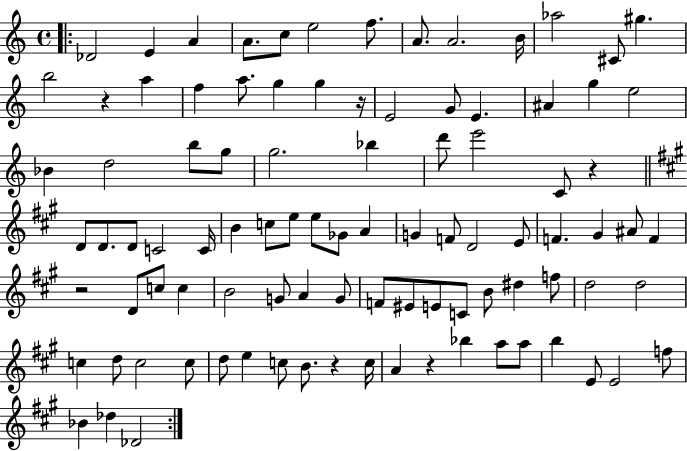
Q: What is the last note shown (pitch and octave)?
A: Db4